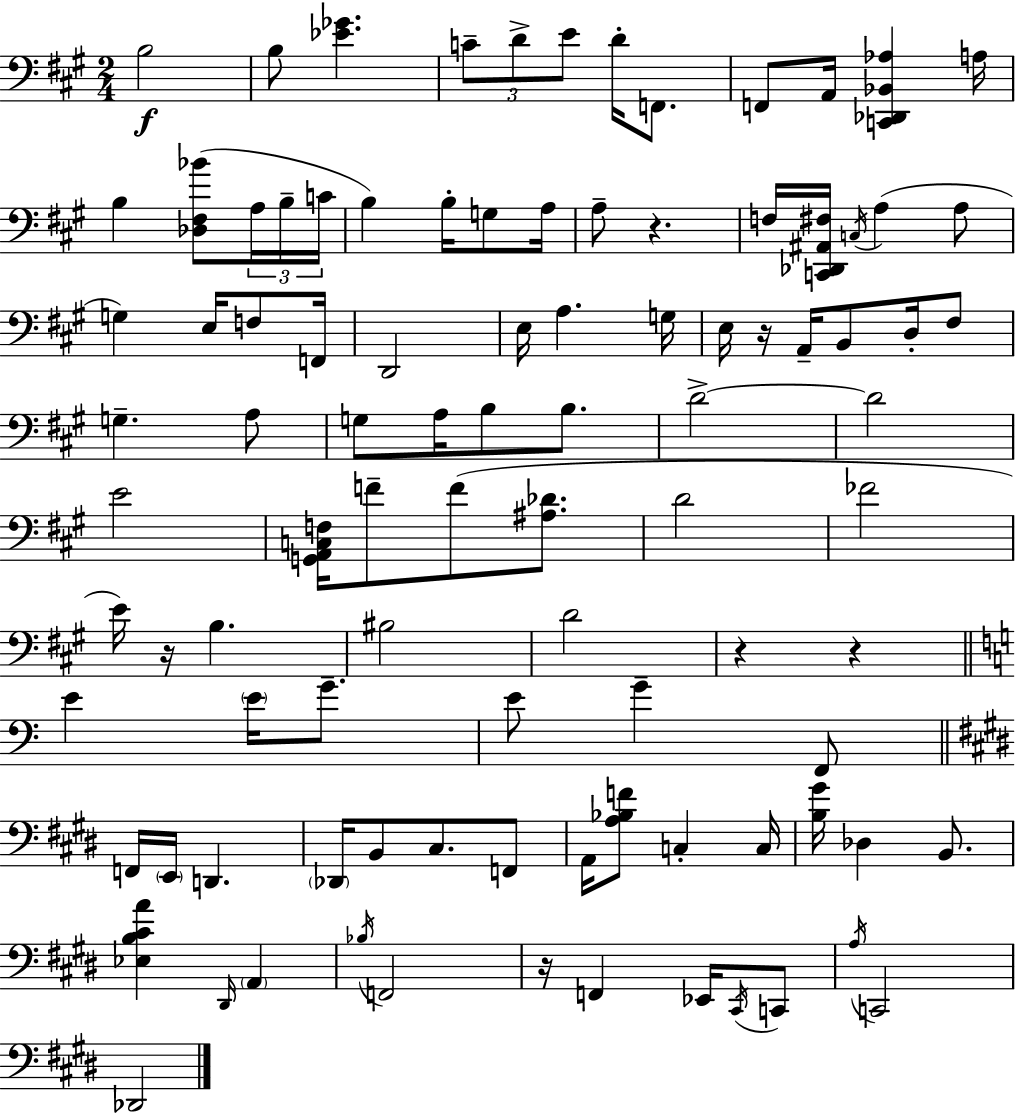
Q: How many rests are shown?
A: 6